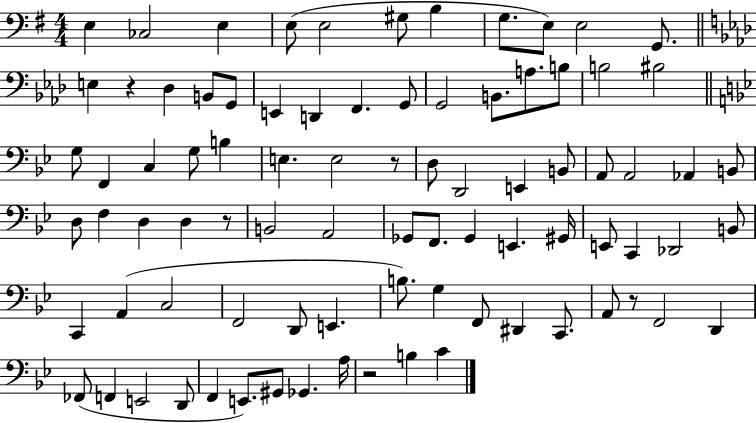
{
  \clef bass
  \numericTimeSignature
  \time 4/4
  \key g \major
  e4 ces2 e4 | e8( e2 gis8 b4 | g8. e8) e2 g,8. | \bar "||" \break \key aes \major e4 r4 des4 b,8 g,8 | e,4 d,4 f,4. g,8 | g,2 b,8. a8. b8 | b2 bis2 | \break \bar "||" \break \key g \minor g8 f,4 c4 g8 b4 | e4. e2 r8 | d8 d,2 e,4 b,8 | a,8 a,2 aes,4 b,8 | \break d8 f4 d4 d4 r8 | b,2 a,2 | ges,8 f,8. ges,4 e,4. gis,16 | e,8 c,4 des,2 b,8 | \break c,4 a,4( c2 | f,2 d,8 e,4. | b8.) g4 f,8 dis,4 c,8. | a,8 r8 f,2 d,4 | \break fes,8( f,4 e,2 d,8 | f,4 e,8.) gis,8 ges,4. a16 | r2 b4 c'4 | \bar "|."
}